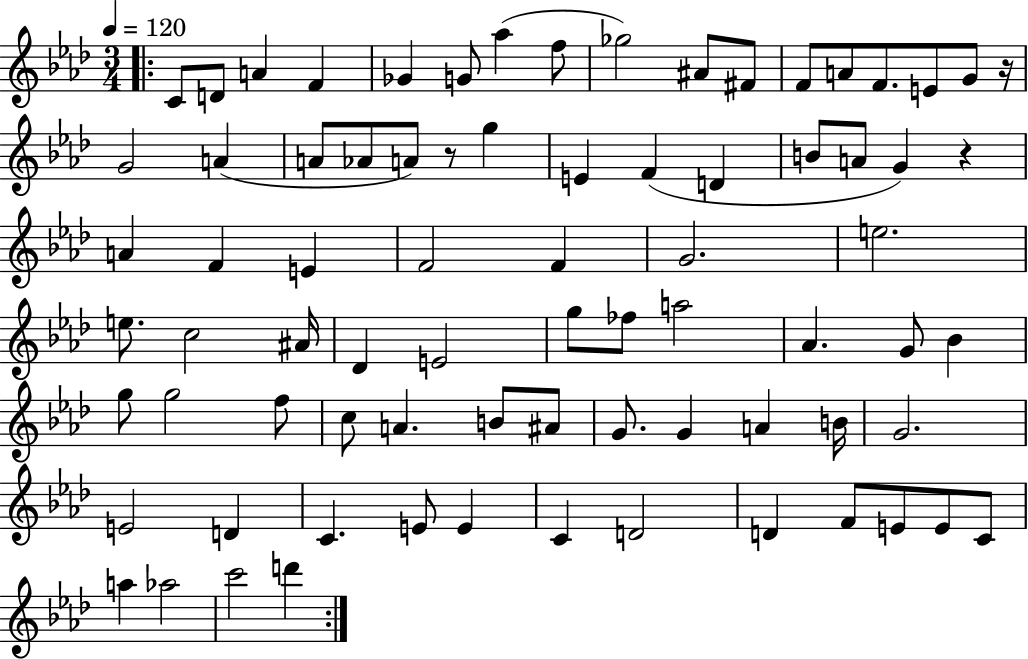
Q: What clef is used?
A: treble